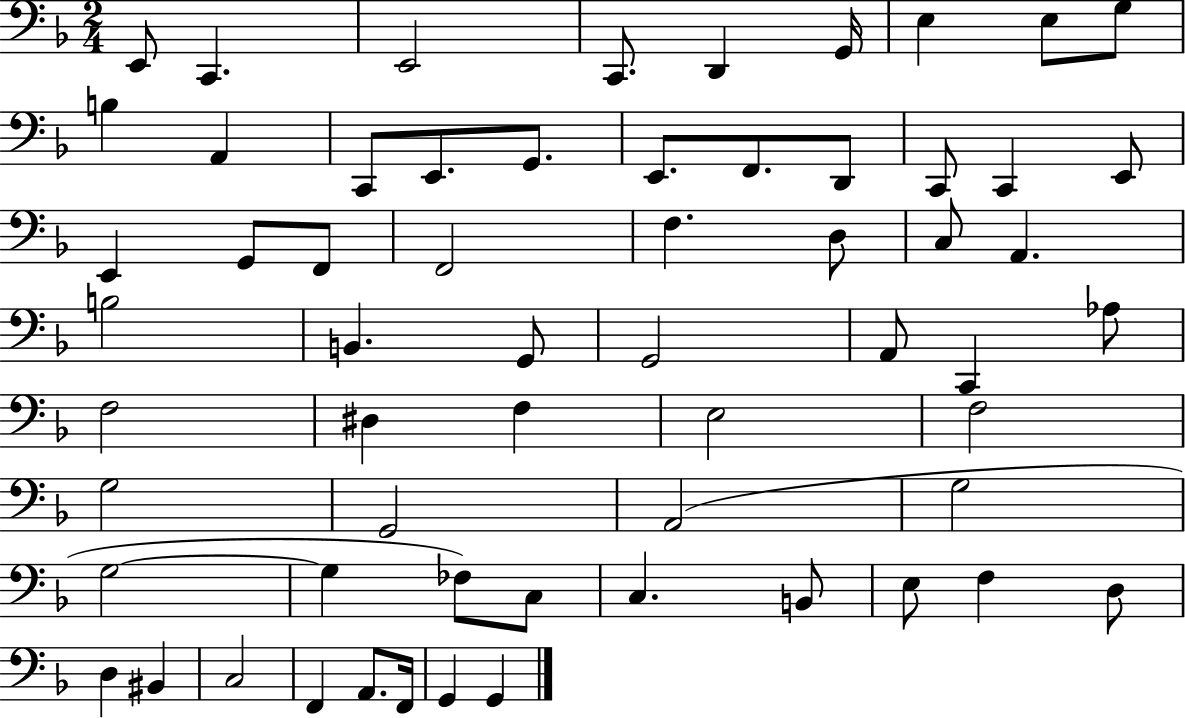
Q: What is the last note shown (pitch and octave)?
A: G2